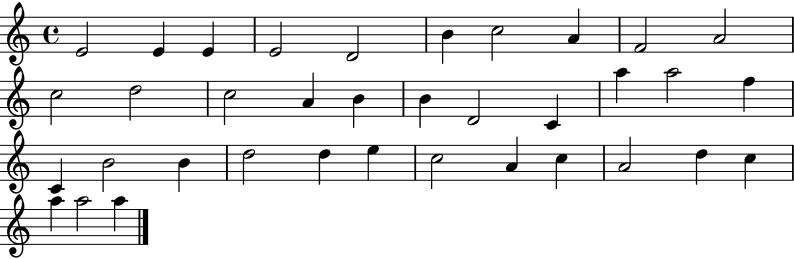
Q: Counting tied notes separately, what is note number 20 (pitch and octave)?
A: A5